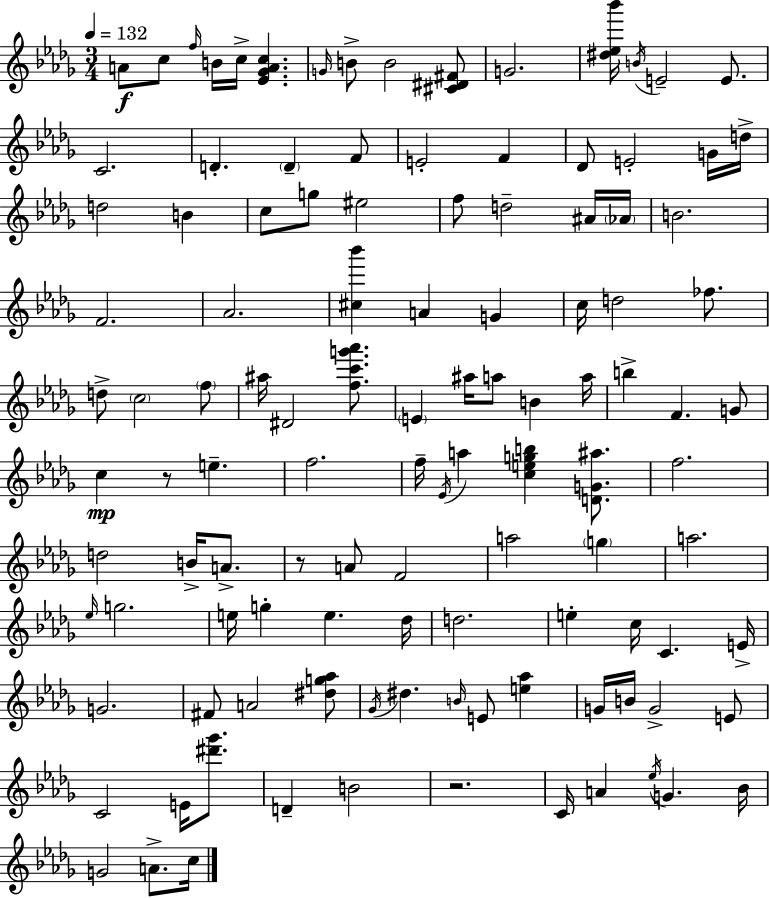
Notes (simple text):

A4/e C5/e {F5/s} B4/s C5/s [Eb4,Gb4,A4,C5]/q. {G4/s} B4/e B4/h [C#4,D#4,F#4]/e G4/h. [D#5,Eb5,Bb6]/s {B4/s} E4/h E4/e. C4/h. D4/q. D4/q F4/e E4/h F4/q Db4/e E4/h G4/s D5/s D5/h B4/q C5/e G5/e E#5/h F5/e D5/h A#4/s Ab4/s B4/h. F4/h. Ab4/h. [C#5,Bb6]/q A4/q G4/q C5/s D5/h Fb5/e. D5/e C5/h F5/e A#5/s D#4/h [F5,C6,G6,Ab6]/e. E4/q A#5/s A5/e B4/q A5/s B5/q F4/q. G4/e C5/q R/e E5/q. F5/h. F5/s {Eb4/s} A5/q [C5,E5,G5,B5]/q [D4,G4,A#5]/e. F5/h. D5/h B4/s A4/e. R/e A4/e F4/h A5/h G5/q A5/h. {Eb5/s} G5/h. E5/s G5/q E5/q. Db5/s D5/h. E5/q C5/s C4/q. E4/s G4/h. F#4/e A4/h [D#5,G5,Ab5]/e {Gb4/s} D#5/q. {B4/s} E4/e [E5,Ab5]/q G4/s B4/s G4/h E4/e C4/h E4/s [D#6,Gb6]/e. D4/q B4/h R/h. C4/s A4/q {Eb5/s} G4/q. Bb4/s G4/h A4/e. C5/s